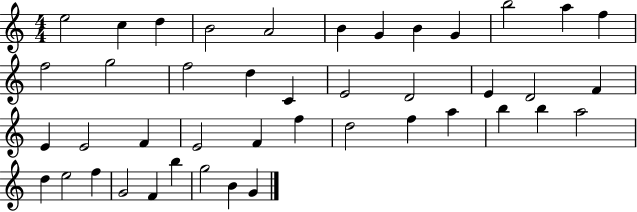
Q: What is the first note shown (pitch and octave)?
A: E5